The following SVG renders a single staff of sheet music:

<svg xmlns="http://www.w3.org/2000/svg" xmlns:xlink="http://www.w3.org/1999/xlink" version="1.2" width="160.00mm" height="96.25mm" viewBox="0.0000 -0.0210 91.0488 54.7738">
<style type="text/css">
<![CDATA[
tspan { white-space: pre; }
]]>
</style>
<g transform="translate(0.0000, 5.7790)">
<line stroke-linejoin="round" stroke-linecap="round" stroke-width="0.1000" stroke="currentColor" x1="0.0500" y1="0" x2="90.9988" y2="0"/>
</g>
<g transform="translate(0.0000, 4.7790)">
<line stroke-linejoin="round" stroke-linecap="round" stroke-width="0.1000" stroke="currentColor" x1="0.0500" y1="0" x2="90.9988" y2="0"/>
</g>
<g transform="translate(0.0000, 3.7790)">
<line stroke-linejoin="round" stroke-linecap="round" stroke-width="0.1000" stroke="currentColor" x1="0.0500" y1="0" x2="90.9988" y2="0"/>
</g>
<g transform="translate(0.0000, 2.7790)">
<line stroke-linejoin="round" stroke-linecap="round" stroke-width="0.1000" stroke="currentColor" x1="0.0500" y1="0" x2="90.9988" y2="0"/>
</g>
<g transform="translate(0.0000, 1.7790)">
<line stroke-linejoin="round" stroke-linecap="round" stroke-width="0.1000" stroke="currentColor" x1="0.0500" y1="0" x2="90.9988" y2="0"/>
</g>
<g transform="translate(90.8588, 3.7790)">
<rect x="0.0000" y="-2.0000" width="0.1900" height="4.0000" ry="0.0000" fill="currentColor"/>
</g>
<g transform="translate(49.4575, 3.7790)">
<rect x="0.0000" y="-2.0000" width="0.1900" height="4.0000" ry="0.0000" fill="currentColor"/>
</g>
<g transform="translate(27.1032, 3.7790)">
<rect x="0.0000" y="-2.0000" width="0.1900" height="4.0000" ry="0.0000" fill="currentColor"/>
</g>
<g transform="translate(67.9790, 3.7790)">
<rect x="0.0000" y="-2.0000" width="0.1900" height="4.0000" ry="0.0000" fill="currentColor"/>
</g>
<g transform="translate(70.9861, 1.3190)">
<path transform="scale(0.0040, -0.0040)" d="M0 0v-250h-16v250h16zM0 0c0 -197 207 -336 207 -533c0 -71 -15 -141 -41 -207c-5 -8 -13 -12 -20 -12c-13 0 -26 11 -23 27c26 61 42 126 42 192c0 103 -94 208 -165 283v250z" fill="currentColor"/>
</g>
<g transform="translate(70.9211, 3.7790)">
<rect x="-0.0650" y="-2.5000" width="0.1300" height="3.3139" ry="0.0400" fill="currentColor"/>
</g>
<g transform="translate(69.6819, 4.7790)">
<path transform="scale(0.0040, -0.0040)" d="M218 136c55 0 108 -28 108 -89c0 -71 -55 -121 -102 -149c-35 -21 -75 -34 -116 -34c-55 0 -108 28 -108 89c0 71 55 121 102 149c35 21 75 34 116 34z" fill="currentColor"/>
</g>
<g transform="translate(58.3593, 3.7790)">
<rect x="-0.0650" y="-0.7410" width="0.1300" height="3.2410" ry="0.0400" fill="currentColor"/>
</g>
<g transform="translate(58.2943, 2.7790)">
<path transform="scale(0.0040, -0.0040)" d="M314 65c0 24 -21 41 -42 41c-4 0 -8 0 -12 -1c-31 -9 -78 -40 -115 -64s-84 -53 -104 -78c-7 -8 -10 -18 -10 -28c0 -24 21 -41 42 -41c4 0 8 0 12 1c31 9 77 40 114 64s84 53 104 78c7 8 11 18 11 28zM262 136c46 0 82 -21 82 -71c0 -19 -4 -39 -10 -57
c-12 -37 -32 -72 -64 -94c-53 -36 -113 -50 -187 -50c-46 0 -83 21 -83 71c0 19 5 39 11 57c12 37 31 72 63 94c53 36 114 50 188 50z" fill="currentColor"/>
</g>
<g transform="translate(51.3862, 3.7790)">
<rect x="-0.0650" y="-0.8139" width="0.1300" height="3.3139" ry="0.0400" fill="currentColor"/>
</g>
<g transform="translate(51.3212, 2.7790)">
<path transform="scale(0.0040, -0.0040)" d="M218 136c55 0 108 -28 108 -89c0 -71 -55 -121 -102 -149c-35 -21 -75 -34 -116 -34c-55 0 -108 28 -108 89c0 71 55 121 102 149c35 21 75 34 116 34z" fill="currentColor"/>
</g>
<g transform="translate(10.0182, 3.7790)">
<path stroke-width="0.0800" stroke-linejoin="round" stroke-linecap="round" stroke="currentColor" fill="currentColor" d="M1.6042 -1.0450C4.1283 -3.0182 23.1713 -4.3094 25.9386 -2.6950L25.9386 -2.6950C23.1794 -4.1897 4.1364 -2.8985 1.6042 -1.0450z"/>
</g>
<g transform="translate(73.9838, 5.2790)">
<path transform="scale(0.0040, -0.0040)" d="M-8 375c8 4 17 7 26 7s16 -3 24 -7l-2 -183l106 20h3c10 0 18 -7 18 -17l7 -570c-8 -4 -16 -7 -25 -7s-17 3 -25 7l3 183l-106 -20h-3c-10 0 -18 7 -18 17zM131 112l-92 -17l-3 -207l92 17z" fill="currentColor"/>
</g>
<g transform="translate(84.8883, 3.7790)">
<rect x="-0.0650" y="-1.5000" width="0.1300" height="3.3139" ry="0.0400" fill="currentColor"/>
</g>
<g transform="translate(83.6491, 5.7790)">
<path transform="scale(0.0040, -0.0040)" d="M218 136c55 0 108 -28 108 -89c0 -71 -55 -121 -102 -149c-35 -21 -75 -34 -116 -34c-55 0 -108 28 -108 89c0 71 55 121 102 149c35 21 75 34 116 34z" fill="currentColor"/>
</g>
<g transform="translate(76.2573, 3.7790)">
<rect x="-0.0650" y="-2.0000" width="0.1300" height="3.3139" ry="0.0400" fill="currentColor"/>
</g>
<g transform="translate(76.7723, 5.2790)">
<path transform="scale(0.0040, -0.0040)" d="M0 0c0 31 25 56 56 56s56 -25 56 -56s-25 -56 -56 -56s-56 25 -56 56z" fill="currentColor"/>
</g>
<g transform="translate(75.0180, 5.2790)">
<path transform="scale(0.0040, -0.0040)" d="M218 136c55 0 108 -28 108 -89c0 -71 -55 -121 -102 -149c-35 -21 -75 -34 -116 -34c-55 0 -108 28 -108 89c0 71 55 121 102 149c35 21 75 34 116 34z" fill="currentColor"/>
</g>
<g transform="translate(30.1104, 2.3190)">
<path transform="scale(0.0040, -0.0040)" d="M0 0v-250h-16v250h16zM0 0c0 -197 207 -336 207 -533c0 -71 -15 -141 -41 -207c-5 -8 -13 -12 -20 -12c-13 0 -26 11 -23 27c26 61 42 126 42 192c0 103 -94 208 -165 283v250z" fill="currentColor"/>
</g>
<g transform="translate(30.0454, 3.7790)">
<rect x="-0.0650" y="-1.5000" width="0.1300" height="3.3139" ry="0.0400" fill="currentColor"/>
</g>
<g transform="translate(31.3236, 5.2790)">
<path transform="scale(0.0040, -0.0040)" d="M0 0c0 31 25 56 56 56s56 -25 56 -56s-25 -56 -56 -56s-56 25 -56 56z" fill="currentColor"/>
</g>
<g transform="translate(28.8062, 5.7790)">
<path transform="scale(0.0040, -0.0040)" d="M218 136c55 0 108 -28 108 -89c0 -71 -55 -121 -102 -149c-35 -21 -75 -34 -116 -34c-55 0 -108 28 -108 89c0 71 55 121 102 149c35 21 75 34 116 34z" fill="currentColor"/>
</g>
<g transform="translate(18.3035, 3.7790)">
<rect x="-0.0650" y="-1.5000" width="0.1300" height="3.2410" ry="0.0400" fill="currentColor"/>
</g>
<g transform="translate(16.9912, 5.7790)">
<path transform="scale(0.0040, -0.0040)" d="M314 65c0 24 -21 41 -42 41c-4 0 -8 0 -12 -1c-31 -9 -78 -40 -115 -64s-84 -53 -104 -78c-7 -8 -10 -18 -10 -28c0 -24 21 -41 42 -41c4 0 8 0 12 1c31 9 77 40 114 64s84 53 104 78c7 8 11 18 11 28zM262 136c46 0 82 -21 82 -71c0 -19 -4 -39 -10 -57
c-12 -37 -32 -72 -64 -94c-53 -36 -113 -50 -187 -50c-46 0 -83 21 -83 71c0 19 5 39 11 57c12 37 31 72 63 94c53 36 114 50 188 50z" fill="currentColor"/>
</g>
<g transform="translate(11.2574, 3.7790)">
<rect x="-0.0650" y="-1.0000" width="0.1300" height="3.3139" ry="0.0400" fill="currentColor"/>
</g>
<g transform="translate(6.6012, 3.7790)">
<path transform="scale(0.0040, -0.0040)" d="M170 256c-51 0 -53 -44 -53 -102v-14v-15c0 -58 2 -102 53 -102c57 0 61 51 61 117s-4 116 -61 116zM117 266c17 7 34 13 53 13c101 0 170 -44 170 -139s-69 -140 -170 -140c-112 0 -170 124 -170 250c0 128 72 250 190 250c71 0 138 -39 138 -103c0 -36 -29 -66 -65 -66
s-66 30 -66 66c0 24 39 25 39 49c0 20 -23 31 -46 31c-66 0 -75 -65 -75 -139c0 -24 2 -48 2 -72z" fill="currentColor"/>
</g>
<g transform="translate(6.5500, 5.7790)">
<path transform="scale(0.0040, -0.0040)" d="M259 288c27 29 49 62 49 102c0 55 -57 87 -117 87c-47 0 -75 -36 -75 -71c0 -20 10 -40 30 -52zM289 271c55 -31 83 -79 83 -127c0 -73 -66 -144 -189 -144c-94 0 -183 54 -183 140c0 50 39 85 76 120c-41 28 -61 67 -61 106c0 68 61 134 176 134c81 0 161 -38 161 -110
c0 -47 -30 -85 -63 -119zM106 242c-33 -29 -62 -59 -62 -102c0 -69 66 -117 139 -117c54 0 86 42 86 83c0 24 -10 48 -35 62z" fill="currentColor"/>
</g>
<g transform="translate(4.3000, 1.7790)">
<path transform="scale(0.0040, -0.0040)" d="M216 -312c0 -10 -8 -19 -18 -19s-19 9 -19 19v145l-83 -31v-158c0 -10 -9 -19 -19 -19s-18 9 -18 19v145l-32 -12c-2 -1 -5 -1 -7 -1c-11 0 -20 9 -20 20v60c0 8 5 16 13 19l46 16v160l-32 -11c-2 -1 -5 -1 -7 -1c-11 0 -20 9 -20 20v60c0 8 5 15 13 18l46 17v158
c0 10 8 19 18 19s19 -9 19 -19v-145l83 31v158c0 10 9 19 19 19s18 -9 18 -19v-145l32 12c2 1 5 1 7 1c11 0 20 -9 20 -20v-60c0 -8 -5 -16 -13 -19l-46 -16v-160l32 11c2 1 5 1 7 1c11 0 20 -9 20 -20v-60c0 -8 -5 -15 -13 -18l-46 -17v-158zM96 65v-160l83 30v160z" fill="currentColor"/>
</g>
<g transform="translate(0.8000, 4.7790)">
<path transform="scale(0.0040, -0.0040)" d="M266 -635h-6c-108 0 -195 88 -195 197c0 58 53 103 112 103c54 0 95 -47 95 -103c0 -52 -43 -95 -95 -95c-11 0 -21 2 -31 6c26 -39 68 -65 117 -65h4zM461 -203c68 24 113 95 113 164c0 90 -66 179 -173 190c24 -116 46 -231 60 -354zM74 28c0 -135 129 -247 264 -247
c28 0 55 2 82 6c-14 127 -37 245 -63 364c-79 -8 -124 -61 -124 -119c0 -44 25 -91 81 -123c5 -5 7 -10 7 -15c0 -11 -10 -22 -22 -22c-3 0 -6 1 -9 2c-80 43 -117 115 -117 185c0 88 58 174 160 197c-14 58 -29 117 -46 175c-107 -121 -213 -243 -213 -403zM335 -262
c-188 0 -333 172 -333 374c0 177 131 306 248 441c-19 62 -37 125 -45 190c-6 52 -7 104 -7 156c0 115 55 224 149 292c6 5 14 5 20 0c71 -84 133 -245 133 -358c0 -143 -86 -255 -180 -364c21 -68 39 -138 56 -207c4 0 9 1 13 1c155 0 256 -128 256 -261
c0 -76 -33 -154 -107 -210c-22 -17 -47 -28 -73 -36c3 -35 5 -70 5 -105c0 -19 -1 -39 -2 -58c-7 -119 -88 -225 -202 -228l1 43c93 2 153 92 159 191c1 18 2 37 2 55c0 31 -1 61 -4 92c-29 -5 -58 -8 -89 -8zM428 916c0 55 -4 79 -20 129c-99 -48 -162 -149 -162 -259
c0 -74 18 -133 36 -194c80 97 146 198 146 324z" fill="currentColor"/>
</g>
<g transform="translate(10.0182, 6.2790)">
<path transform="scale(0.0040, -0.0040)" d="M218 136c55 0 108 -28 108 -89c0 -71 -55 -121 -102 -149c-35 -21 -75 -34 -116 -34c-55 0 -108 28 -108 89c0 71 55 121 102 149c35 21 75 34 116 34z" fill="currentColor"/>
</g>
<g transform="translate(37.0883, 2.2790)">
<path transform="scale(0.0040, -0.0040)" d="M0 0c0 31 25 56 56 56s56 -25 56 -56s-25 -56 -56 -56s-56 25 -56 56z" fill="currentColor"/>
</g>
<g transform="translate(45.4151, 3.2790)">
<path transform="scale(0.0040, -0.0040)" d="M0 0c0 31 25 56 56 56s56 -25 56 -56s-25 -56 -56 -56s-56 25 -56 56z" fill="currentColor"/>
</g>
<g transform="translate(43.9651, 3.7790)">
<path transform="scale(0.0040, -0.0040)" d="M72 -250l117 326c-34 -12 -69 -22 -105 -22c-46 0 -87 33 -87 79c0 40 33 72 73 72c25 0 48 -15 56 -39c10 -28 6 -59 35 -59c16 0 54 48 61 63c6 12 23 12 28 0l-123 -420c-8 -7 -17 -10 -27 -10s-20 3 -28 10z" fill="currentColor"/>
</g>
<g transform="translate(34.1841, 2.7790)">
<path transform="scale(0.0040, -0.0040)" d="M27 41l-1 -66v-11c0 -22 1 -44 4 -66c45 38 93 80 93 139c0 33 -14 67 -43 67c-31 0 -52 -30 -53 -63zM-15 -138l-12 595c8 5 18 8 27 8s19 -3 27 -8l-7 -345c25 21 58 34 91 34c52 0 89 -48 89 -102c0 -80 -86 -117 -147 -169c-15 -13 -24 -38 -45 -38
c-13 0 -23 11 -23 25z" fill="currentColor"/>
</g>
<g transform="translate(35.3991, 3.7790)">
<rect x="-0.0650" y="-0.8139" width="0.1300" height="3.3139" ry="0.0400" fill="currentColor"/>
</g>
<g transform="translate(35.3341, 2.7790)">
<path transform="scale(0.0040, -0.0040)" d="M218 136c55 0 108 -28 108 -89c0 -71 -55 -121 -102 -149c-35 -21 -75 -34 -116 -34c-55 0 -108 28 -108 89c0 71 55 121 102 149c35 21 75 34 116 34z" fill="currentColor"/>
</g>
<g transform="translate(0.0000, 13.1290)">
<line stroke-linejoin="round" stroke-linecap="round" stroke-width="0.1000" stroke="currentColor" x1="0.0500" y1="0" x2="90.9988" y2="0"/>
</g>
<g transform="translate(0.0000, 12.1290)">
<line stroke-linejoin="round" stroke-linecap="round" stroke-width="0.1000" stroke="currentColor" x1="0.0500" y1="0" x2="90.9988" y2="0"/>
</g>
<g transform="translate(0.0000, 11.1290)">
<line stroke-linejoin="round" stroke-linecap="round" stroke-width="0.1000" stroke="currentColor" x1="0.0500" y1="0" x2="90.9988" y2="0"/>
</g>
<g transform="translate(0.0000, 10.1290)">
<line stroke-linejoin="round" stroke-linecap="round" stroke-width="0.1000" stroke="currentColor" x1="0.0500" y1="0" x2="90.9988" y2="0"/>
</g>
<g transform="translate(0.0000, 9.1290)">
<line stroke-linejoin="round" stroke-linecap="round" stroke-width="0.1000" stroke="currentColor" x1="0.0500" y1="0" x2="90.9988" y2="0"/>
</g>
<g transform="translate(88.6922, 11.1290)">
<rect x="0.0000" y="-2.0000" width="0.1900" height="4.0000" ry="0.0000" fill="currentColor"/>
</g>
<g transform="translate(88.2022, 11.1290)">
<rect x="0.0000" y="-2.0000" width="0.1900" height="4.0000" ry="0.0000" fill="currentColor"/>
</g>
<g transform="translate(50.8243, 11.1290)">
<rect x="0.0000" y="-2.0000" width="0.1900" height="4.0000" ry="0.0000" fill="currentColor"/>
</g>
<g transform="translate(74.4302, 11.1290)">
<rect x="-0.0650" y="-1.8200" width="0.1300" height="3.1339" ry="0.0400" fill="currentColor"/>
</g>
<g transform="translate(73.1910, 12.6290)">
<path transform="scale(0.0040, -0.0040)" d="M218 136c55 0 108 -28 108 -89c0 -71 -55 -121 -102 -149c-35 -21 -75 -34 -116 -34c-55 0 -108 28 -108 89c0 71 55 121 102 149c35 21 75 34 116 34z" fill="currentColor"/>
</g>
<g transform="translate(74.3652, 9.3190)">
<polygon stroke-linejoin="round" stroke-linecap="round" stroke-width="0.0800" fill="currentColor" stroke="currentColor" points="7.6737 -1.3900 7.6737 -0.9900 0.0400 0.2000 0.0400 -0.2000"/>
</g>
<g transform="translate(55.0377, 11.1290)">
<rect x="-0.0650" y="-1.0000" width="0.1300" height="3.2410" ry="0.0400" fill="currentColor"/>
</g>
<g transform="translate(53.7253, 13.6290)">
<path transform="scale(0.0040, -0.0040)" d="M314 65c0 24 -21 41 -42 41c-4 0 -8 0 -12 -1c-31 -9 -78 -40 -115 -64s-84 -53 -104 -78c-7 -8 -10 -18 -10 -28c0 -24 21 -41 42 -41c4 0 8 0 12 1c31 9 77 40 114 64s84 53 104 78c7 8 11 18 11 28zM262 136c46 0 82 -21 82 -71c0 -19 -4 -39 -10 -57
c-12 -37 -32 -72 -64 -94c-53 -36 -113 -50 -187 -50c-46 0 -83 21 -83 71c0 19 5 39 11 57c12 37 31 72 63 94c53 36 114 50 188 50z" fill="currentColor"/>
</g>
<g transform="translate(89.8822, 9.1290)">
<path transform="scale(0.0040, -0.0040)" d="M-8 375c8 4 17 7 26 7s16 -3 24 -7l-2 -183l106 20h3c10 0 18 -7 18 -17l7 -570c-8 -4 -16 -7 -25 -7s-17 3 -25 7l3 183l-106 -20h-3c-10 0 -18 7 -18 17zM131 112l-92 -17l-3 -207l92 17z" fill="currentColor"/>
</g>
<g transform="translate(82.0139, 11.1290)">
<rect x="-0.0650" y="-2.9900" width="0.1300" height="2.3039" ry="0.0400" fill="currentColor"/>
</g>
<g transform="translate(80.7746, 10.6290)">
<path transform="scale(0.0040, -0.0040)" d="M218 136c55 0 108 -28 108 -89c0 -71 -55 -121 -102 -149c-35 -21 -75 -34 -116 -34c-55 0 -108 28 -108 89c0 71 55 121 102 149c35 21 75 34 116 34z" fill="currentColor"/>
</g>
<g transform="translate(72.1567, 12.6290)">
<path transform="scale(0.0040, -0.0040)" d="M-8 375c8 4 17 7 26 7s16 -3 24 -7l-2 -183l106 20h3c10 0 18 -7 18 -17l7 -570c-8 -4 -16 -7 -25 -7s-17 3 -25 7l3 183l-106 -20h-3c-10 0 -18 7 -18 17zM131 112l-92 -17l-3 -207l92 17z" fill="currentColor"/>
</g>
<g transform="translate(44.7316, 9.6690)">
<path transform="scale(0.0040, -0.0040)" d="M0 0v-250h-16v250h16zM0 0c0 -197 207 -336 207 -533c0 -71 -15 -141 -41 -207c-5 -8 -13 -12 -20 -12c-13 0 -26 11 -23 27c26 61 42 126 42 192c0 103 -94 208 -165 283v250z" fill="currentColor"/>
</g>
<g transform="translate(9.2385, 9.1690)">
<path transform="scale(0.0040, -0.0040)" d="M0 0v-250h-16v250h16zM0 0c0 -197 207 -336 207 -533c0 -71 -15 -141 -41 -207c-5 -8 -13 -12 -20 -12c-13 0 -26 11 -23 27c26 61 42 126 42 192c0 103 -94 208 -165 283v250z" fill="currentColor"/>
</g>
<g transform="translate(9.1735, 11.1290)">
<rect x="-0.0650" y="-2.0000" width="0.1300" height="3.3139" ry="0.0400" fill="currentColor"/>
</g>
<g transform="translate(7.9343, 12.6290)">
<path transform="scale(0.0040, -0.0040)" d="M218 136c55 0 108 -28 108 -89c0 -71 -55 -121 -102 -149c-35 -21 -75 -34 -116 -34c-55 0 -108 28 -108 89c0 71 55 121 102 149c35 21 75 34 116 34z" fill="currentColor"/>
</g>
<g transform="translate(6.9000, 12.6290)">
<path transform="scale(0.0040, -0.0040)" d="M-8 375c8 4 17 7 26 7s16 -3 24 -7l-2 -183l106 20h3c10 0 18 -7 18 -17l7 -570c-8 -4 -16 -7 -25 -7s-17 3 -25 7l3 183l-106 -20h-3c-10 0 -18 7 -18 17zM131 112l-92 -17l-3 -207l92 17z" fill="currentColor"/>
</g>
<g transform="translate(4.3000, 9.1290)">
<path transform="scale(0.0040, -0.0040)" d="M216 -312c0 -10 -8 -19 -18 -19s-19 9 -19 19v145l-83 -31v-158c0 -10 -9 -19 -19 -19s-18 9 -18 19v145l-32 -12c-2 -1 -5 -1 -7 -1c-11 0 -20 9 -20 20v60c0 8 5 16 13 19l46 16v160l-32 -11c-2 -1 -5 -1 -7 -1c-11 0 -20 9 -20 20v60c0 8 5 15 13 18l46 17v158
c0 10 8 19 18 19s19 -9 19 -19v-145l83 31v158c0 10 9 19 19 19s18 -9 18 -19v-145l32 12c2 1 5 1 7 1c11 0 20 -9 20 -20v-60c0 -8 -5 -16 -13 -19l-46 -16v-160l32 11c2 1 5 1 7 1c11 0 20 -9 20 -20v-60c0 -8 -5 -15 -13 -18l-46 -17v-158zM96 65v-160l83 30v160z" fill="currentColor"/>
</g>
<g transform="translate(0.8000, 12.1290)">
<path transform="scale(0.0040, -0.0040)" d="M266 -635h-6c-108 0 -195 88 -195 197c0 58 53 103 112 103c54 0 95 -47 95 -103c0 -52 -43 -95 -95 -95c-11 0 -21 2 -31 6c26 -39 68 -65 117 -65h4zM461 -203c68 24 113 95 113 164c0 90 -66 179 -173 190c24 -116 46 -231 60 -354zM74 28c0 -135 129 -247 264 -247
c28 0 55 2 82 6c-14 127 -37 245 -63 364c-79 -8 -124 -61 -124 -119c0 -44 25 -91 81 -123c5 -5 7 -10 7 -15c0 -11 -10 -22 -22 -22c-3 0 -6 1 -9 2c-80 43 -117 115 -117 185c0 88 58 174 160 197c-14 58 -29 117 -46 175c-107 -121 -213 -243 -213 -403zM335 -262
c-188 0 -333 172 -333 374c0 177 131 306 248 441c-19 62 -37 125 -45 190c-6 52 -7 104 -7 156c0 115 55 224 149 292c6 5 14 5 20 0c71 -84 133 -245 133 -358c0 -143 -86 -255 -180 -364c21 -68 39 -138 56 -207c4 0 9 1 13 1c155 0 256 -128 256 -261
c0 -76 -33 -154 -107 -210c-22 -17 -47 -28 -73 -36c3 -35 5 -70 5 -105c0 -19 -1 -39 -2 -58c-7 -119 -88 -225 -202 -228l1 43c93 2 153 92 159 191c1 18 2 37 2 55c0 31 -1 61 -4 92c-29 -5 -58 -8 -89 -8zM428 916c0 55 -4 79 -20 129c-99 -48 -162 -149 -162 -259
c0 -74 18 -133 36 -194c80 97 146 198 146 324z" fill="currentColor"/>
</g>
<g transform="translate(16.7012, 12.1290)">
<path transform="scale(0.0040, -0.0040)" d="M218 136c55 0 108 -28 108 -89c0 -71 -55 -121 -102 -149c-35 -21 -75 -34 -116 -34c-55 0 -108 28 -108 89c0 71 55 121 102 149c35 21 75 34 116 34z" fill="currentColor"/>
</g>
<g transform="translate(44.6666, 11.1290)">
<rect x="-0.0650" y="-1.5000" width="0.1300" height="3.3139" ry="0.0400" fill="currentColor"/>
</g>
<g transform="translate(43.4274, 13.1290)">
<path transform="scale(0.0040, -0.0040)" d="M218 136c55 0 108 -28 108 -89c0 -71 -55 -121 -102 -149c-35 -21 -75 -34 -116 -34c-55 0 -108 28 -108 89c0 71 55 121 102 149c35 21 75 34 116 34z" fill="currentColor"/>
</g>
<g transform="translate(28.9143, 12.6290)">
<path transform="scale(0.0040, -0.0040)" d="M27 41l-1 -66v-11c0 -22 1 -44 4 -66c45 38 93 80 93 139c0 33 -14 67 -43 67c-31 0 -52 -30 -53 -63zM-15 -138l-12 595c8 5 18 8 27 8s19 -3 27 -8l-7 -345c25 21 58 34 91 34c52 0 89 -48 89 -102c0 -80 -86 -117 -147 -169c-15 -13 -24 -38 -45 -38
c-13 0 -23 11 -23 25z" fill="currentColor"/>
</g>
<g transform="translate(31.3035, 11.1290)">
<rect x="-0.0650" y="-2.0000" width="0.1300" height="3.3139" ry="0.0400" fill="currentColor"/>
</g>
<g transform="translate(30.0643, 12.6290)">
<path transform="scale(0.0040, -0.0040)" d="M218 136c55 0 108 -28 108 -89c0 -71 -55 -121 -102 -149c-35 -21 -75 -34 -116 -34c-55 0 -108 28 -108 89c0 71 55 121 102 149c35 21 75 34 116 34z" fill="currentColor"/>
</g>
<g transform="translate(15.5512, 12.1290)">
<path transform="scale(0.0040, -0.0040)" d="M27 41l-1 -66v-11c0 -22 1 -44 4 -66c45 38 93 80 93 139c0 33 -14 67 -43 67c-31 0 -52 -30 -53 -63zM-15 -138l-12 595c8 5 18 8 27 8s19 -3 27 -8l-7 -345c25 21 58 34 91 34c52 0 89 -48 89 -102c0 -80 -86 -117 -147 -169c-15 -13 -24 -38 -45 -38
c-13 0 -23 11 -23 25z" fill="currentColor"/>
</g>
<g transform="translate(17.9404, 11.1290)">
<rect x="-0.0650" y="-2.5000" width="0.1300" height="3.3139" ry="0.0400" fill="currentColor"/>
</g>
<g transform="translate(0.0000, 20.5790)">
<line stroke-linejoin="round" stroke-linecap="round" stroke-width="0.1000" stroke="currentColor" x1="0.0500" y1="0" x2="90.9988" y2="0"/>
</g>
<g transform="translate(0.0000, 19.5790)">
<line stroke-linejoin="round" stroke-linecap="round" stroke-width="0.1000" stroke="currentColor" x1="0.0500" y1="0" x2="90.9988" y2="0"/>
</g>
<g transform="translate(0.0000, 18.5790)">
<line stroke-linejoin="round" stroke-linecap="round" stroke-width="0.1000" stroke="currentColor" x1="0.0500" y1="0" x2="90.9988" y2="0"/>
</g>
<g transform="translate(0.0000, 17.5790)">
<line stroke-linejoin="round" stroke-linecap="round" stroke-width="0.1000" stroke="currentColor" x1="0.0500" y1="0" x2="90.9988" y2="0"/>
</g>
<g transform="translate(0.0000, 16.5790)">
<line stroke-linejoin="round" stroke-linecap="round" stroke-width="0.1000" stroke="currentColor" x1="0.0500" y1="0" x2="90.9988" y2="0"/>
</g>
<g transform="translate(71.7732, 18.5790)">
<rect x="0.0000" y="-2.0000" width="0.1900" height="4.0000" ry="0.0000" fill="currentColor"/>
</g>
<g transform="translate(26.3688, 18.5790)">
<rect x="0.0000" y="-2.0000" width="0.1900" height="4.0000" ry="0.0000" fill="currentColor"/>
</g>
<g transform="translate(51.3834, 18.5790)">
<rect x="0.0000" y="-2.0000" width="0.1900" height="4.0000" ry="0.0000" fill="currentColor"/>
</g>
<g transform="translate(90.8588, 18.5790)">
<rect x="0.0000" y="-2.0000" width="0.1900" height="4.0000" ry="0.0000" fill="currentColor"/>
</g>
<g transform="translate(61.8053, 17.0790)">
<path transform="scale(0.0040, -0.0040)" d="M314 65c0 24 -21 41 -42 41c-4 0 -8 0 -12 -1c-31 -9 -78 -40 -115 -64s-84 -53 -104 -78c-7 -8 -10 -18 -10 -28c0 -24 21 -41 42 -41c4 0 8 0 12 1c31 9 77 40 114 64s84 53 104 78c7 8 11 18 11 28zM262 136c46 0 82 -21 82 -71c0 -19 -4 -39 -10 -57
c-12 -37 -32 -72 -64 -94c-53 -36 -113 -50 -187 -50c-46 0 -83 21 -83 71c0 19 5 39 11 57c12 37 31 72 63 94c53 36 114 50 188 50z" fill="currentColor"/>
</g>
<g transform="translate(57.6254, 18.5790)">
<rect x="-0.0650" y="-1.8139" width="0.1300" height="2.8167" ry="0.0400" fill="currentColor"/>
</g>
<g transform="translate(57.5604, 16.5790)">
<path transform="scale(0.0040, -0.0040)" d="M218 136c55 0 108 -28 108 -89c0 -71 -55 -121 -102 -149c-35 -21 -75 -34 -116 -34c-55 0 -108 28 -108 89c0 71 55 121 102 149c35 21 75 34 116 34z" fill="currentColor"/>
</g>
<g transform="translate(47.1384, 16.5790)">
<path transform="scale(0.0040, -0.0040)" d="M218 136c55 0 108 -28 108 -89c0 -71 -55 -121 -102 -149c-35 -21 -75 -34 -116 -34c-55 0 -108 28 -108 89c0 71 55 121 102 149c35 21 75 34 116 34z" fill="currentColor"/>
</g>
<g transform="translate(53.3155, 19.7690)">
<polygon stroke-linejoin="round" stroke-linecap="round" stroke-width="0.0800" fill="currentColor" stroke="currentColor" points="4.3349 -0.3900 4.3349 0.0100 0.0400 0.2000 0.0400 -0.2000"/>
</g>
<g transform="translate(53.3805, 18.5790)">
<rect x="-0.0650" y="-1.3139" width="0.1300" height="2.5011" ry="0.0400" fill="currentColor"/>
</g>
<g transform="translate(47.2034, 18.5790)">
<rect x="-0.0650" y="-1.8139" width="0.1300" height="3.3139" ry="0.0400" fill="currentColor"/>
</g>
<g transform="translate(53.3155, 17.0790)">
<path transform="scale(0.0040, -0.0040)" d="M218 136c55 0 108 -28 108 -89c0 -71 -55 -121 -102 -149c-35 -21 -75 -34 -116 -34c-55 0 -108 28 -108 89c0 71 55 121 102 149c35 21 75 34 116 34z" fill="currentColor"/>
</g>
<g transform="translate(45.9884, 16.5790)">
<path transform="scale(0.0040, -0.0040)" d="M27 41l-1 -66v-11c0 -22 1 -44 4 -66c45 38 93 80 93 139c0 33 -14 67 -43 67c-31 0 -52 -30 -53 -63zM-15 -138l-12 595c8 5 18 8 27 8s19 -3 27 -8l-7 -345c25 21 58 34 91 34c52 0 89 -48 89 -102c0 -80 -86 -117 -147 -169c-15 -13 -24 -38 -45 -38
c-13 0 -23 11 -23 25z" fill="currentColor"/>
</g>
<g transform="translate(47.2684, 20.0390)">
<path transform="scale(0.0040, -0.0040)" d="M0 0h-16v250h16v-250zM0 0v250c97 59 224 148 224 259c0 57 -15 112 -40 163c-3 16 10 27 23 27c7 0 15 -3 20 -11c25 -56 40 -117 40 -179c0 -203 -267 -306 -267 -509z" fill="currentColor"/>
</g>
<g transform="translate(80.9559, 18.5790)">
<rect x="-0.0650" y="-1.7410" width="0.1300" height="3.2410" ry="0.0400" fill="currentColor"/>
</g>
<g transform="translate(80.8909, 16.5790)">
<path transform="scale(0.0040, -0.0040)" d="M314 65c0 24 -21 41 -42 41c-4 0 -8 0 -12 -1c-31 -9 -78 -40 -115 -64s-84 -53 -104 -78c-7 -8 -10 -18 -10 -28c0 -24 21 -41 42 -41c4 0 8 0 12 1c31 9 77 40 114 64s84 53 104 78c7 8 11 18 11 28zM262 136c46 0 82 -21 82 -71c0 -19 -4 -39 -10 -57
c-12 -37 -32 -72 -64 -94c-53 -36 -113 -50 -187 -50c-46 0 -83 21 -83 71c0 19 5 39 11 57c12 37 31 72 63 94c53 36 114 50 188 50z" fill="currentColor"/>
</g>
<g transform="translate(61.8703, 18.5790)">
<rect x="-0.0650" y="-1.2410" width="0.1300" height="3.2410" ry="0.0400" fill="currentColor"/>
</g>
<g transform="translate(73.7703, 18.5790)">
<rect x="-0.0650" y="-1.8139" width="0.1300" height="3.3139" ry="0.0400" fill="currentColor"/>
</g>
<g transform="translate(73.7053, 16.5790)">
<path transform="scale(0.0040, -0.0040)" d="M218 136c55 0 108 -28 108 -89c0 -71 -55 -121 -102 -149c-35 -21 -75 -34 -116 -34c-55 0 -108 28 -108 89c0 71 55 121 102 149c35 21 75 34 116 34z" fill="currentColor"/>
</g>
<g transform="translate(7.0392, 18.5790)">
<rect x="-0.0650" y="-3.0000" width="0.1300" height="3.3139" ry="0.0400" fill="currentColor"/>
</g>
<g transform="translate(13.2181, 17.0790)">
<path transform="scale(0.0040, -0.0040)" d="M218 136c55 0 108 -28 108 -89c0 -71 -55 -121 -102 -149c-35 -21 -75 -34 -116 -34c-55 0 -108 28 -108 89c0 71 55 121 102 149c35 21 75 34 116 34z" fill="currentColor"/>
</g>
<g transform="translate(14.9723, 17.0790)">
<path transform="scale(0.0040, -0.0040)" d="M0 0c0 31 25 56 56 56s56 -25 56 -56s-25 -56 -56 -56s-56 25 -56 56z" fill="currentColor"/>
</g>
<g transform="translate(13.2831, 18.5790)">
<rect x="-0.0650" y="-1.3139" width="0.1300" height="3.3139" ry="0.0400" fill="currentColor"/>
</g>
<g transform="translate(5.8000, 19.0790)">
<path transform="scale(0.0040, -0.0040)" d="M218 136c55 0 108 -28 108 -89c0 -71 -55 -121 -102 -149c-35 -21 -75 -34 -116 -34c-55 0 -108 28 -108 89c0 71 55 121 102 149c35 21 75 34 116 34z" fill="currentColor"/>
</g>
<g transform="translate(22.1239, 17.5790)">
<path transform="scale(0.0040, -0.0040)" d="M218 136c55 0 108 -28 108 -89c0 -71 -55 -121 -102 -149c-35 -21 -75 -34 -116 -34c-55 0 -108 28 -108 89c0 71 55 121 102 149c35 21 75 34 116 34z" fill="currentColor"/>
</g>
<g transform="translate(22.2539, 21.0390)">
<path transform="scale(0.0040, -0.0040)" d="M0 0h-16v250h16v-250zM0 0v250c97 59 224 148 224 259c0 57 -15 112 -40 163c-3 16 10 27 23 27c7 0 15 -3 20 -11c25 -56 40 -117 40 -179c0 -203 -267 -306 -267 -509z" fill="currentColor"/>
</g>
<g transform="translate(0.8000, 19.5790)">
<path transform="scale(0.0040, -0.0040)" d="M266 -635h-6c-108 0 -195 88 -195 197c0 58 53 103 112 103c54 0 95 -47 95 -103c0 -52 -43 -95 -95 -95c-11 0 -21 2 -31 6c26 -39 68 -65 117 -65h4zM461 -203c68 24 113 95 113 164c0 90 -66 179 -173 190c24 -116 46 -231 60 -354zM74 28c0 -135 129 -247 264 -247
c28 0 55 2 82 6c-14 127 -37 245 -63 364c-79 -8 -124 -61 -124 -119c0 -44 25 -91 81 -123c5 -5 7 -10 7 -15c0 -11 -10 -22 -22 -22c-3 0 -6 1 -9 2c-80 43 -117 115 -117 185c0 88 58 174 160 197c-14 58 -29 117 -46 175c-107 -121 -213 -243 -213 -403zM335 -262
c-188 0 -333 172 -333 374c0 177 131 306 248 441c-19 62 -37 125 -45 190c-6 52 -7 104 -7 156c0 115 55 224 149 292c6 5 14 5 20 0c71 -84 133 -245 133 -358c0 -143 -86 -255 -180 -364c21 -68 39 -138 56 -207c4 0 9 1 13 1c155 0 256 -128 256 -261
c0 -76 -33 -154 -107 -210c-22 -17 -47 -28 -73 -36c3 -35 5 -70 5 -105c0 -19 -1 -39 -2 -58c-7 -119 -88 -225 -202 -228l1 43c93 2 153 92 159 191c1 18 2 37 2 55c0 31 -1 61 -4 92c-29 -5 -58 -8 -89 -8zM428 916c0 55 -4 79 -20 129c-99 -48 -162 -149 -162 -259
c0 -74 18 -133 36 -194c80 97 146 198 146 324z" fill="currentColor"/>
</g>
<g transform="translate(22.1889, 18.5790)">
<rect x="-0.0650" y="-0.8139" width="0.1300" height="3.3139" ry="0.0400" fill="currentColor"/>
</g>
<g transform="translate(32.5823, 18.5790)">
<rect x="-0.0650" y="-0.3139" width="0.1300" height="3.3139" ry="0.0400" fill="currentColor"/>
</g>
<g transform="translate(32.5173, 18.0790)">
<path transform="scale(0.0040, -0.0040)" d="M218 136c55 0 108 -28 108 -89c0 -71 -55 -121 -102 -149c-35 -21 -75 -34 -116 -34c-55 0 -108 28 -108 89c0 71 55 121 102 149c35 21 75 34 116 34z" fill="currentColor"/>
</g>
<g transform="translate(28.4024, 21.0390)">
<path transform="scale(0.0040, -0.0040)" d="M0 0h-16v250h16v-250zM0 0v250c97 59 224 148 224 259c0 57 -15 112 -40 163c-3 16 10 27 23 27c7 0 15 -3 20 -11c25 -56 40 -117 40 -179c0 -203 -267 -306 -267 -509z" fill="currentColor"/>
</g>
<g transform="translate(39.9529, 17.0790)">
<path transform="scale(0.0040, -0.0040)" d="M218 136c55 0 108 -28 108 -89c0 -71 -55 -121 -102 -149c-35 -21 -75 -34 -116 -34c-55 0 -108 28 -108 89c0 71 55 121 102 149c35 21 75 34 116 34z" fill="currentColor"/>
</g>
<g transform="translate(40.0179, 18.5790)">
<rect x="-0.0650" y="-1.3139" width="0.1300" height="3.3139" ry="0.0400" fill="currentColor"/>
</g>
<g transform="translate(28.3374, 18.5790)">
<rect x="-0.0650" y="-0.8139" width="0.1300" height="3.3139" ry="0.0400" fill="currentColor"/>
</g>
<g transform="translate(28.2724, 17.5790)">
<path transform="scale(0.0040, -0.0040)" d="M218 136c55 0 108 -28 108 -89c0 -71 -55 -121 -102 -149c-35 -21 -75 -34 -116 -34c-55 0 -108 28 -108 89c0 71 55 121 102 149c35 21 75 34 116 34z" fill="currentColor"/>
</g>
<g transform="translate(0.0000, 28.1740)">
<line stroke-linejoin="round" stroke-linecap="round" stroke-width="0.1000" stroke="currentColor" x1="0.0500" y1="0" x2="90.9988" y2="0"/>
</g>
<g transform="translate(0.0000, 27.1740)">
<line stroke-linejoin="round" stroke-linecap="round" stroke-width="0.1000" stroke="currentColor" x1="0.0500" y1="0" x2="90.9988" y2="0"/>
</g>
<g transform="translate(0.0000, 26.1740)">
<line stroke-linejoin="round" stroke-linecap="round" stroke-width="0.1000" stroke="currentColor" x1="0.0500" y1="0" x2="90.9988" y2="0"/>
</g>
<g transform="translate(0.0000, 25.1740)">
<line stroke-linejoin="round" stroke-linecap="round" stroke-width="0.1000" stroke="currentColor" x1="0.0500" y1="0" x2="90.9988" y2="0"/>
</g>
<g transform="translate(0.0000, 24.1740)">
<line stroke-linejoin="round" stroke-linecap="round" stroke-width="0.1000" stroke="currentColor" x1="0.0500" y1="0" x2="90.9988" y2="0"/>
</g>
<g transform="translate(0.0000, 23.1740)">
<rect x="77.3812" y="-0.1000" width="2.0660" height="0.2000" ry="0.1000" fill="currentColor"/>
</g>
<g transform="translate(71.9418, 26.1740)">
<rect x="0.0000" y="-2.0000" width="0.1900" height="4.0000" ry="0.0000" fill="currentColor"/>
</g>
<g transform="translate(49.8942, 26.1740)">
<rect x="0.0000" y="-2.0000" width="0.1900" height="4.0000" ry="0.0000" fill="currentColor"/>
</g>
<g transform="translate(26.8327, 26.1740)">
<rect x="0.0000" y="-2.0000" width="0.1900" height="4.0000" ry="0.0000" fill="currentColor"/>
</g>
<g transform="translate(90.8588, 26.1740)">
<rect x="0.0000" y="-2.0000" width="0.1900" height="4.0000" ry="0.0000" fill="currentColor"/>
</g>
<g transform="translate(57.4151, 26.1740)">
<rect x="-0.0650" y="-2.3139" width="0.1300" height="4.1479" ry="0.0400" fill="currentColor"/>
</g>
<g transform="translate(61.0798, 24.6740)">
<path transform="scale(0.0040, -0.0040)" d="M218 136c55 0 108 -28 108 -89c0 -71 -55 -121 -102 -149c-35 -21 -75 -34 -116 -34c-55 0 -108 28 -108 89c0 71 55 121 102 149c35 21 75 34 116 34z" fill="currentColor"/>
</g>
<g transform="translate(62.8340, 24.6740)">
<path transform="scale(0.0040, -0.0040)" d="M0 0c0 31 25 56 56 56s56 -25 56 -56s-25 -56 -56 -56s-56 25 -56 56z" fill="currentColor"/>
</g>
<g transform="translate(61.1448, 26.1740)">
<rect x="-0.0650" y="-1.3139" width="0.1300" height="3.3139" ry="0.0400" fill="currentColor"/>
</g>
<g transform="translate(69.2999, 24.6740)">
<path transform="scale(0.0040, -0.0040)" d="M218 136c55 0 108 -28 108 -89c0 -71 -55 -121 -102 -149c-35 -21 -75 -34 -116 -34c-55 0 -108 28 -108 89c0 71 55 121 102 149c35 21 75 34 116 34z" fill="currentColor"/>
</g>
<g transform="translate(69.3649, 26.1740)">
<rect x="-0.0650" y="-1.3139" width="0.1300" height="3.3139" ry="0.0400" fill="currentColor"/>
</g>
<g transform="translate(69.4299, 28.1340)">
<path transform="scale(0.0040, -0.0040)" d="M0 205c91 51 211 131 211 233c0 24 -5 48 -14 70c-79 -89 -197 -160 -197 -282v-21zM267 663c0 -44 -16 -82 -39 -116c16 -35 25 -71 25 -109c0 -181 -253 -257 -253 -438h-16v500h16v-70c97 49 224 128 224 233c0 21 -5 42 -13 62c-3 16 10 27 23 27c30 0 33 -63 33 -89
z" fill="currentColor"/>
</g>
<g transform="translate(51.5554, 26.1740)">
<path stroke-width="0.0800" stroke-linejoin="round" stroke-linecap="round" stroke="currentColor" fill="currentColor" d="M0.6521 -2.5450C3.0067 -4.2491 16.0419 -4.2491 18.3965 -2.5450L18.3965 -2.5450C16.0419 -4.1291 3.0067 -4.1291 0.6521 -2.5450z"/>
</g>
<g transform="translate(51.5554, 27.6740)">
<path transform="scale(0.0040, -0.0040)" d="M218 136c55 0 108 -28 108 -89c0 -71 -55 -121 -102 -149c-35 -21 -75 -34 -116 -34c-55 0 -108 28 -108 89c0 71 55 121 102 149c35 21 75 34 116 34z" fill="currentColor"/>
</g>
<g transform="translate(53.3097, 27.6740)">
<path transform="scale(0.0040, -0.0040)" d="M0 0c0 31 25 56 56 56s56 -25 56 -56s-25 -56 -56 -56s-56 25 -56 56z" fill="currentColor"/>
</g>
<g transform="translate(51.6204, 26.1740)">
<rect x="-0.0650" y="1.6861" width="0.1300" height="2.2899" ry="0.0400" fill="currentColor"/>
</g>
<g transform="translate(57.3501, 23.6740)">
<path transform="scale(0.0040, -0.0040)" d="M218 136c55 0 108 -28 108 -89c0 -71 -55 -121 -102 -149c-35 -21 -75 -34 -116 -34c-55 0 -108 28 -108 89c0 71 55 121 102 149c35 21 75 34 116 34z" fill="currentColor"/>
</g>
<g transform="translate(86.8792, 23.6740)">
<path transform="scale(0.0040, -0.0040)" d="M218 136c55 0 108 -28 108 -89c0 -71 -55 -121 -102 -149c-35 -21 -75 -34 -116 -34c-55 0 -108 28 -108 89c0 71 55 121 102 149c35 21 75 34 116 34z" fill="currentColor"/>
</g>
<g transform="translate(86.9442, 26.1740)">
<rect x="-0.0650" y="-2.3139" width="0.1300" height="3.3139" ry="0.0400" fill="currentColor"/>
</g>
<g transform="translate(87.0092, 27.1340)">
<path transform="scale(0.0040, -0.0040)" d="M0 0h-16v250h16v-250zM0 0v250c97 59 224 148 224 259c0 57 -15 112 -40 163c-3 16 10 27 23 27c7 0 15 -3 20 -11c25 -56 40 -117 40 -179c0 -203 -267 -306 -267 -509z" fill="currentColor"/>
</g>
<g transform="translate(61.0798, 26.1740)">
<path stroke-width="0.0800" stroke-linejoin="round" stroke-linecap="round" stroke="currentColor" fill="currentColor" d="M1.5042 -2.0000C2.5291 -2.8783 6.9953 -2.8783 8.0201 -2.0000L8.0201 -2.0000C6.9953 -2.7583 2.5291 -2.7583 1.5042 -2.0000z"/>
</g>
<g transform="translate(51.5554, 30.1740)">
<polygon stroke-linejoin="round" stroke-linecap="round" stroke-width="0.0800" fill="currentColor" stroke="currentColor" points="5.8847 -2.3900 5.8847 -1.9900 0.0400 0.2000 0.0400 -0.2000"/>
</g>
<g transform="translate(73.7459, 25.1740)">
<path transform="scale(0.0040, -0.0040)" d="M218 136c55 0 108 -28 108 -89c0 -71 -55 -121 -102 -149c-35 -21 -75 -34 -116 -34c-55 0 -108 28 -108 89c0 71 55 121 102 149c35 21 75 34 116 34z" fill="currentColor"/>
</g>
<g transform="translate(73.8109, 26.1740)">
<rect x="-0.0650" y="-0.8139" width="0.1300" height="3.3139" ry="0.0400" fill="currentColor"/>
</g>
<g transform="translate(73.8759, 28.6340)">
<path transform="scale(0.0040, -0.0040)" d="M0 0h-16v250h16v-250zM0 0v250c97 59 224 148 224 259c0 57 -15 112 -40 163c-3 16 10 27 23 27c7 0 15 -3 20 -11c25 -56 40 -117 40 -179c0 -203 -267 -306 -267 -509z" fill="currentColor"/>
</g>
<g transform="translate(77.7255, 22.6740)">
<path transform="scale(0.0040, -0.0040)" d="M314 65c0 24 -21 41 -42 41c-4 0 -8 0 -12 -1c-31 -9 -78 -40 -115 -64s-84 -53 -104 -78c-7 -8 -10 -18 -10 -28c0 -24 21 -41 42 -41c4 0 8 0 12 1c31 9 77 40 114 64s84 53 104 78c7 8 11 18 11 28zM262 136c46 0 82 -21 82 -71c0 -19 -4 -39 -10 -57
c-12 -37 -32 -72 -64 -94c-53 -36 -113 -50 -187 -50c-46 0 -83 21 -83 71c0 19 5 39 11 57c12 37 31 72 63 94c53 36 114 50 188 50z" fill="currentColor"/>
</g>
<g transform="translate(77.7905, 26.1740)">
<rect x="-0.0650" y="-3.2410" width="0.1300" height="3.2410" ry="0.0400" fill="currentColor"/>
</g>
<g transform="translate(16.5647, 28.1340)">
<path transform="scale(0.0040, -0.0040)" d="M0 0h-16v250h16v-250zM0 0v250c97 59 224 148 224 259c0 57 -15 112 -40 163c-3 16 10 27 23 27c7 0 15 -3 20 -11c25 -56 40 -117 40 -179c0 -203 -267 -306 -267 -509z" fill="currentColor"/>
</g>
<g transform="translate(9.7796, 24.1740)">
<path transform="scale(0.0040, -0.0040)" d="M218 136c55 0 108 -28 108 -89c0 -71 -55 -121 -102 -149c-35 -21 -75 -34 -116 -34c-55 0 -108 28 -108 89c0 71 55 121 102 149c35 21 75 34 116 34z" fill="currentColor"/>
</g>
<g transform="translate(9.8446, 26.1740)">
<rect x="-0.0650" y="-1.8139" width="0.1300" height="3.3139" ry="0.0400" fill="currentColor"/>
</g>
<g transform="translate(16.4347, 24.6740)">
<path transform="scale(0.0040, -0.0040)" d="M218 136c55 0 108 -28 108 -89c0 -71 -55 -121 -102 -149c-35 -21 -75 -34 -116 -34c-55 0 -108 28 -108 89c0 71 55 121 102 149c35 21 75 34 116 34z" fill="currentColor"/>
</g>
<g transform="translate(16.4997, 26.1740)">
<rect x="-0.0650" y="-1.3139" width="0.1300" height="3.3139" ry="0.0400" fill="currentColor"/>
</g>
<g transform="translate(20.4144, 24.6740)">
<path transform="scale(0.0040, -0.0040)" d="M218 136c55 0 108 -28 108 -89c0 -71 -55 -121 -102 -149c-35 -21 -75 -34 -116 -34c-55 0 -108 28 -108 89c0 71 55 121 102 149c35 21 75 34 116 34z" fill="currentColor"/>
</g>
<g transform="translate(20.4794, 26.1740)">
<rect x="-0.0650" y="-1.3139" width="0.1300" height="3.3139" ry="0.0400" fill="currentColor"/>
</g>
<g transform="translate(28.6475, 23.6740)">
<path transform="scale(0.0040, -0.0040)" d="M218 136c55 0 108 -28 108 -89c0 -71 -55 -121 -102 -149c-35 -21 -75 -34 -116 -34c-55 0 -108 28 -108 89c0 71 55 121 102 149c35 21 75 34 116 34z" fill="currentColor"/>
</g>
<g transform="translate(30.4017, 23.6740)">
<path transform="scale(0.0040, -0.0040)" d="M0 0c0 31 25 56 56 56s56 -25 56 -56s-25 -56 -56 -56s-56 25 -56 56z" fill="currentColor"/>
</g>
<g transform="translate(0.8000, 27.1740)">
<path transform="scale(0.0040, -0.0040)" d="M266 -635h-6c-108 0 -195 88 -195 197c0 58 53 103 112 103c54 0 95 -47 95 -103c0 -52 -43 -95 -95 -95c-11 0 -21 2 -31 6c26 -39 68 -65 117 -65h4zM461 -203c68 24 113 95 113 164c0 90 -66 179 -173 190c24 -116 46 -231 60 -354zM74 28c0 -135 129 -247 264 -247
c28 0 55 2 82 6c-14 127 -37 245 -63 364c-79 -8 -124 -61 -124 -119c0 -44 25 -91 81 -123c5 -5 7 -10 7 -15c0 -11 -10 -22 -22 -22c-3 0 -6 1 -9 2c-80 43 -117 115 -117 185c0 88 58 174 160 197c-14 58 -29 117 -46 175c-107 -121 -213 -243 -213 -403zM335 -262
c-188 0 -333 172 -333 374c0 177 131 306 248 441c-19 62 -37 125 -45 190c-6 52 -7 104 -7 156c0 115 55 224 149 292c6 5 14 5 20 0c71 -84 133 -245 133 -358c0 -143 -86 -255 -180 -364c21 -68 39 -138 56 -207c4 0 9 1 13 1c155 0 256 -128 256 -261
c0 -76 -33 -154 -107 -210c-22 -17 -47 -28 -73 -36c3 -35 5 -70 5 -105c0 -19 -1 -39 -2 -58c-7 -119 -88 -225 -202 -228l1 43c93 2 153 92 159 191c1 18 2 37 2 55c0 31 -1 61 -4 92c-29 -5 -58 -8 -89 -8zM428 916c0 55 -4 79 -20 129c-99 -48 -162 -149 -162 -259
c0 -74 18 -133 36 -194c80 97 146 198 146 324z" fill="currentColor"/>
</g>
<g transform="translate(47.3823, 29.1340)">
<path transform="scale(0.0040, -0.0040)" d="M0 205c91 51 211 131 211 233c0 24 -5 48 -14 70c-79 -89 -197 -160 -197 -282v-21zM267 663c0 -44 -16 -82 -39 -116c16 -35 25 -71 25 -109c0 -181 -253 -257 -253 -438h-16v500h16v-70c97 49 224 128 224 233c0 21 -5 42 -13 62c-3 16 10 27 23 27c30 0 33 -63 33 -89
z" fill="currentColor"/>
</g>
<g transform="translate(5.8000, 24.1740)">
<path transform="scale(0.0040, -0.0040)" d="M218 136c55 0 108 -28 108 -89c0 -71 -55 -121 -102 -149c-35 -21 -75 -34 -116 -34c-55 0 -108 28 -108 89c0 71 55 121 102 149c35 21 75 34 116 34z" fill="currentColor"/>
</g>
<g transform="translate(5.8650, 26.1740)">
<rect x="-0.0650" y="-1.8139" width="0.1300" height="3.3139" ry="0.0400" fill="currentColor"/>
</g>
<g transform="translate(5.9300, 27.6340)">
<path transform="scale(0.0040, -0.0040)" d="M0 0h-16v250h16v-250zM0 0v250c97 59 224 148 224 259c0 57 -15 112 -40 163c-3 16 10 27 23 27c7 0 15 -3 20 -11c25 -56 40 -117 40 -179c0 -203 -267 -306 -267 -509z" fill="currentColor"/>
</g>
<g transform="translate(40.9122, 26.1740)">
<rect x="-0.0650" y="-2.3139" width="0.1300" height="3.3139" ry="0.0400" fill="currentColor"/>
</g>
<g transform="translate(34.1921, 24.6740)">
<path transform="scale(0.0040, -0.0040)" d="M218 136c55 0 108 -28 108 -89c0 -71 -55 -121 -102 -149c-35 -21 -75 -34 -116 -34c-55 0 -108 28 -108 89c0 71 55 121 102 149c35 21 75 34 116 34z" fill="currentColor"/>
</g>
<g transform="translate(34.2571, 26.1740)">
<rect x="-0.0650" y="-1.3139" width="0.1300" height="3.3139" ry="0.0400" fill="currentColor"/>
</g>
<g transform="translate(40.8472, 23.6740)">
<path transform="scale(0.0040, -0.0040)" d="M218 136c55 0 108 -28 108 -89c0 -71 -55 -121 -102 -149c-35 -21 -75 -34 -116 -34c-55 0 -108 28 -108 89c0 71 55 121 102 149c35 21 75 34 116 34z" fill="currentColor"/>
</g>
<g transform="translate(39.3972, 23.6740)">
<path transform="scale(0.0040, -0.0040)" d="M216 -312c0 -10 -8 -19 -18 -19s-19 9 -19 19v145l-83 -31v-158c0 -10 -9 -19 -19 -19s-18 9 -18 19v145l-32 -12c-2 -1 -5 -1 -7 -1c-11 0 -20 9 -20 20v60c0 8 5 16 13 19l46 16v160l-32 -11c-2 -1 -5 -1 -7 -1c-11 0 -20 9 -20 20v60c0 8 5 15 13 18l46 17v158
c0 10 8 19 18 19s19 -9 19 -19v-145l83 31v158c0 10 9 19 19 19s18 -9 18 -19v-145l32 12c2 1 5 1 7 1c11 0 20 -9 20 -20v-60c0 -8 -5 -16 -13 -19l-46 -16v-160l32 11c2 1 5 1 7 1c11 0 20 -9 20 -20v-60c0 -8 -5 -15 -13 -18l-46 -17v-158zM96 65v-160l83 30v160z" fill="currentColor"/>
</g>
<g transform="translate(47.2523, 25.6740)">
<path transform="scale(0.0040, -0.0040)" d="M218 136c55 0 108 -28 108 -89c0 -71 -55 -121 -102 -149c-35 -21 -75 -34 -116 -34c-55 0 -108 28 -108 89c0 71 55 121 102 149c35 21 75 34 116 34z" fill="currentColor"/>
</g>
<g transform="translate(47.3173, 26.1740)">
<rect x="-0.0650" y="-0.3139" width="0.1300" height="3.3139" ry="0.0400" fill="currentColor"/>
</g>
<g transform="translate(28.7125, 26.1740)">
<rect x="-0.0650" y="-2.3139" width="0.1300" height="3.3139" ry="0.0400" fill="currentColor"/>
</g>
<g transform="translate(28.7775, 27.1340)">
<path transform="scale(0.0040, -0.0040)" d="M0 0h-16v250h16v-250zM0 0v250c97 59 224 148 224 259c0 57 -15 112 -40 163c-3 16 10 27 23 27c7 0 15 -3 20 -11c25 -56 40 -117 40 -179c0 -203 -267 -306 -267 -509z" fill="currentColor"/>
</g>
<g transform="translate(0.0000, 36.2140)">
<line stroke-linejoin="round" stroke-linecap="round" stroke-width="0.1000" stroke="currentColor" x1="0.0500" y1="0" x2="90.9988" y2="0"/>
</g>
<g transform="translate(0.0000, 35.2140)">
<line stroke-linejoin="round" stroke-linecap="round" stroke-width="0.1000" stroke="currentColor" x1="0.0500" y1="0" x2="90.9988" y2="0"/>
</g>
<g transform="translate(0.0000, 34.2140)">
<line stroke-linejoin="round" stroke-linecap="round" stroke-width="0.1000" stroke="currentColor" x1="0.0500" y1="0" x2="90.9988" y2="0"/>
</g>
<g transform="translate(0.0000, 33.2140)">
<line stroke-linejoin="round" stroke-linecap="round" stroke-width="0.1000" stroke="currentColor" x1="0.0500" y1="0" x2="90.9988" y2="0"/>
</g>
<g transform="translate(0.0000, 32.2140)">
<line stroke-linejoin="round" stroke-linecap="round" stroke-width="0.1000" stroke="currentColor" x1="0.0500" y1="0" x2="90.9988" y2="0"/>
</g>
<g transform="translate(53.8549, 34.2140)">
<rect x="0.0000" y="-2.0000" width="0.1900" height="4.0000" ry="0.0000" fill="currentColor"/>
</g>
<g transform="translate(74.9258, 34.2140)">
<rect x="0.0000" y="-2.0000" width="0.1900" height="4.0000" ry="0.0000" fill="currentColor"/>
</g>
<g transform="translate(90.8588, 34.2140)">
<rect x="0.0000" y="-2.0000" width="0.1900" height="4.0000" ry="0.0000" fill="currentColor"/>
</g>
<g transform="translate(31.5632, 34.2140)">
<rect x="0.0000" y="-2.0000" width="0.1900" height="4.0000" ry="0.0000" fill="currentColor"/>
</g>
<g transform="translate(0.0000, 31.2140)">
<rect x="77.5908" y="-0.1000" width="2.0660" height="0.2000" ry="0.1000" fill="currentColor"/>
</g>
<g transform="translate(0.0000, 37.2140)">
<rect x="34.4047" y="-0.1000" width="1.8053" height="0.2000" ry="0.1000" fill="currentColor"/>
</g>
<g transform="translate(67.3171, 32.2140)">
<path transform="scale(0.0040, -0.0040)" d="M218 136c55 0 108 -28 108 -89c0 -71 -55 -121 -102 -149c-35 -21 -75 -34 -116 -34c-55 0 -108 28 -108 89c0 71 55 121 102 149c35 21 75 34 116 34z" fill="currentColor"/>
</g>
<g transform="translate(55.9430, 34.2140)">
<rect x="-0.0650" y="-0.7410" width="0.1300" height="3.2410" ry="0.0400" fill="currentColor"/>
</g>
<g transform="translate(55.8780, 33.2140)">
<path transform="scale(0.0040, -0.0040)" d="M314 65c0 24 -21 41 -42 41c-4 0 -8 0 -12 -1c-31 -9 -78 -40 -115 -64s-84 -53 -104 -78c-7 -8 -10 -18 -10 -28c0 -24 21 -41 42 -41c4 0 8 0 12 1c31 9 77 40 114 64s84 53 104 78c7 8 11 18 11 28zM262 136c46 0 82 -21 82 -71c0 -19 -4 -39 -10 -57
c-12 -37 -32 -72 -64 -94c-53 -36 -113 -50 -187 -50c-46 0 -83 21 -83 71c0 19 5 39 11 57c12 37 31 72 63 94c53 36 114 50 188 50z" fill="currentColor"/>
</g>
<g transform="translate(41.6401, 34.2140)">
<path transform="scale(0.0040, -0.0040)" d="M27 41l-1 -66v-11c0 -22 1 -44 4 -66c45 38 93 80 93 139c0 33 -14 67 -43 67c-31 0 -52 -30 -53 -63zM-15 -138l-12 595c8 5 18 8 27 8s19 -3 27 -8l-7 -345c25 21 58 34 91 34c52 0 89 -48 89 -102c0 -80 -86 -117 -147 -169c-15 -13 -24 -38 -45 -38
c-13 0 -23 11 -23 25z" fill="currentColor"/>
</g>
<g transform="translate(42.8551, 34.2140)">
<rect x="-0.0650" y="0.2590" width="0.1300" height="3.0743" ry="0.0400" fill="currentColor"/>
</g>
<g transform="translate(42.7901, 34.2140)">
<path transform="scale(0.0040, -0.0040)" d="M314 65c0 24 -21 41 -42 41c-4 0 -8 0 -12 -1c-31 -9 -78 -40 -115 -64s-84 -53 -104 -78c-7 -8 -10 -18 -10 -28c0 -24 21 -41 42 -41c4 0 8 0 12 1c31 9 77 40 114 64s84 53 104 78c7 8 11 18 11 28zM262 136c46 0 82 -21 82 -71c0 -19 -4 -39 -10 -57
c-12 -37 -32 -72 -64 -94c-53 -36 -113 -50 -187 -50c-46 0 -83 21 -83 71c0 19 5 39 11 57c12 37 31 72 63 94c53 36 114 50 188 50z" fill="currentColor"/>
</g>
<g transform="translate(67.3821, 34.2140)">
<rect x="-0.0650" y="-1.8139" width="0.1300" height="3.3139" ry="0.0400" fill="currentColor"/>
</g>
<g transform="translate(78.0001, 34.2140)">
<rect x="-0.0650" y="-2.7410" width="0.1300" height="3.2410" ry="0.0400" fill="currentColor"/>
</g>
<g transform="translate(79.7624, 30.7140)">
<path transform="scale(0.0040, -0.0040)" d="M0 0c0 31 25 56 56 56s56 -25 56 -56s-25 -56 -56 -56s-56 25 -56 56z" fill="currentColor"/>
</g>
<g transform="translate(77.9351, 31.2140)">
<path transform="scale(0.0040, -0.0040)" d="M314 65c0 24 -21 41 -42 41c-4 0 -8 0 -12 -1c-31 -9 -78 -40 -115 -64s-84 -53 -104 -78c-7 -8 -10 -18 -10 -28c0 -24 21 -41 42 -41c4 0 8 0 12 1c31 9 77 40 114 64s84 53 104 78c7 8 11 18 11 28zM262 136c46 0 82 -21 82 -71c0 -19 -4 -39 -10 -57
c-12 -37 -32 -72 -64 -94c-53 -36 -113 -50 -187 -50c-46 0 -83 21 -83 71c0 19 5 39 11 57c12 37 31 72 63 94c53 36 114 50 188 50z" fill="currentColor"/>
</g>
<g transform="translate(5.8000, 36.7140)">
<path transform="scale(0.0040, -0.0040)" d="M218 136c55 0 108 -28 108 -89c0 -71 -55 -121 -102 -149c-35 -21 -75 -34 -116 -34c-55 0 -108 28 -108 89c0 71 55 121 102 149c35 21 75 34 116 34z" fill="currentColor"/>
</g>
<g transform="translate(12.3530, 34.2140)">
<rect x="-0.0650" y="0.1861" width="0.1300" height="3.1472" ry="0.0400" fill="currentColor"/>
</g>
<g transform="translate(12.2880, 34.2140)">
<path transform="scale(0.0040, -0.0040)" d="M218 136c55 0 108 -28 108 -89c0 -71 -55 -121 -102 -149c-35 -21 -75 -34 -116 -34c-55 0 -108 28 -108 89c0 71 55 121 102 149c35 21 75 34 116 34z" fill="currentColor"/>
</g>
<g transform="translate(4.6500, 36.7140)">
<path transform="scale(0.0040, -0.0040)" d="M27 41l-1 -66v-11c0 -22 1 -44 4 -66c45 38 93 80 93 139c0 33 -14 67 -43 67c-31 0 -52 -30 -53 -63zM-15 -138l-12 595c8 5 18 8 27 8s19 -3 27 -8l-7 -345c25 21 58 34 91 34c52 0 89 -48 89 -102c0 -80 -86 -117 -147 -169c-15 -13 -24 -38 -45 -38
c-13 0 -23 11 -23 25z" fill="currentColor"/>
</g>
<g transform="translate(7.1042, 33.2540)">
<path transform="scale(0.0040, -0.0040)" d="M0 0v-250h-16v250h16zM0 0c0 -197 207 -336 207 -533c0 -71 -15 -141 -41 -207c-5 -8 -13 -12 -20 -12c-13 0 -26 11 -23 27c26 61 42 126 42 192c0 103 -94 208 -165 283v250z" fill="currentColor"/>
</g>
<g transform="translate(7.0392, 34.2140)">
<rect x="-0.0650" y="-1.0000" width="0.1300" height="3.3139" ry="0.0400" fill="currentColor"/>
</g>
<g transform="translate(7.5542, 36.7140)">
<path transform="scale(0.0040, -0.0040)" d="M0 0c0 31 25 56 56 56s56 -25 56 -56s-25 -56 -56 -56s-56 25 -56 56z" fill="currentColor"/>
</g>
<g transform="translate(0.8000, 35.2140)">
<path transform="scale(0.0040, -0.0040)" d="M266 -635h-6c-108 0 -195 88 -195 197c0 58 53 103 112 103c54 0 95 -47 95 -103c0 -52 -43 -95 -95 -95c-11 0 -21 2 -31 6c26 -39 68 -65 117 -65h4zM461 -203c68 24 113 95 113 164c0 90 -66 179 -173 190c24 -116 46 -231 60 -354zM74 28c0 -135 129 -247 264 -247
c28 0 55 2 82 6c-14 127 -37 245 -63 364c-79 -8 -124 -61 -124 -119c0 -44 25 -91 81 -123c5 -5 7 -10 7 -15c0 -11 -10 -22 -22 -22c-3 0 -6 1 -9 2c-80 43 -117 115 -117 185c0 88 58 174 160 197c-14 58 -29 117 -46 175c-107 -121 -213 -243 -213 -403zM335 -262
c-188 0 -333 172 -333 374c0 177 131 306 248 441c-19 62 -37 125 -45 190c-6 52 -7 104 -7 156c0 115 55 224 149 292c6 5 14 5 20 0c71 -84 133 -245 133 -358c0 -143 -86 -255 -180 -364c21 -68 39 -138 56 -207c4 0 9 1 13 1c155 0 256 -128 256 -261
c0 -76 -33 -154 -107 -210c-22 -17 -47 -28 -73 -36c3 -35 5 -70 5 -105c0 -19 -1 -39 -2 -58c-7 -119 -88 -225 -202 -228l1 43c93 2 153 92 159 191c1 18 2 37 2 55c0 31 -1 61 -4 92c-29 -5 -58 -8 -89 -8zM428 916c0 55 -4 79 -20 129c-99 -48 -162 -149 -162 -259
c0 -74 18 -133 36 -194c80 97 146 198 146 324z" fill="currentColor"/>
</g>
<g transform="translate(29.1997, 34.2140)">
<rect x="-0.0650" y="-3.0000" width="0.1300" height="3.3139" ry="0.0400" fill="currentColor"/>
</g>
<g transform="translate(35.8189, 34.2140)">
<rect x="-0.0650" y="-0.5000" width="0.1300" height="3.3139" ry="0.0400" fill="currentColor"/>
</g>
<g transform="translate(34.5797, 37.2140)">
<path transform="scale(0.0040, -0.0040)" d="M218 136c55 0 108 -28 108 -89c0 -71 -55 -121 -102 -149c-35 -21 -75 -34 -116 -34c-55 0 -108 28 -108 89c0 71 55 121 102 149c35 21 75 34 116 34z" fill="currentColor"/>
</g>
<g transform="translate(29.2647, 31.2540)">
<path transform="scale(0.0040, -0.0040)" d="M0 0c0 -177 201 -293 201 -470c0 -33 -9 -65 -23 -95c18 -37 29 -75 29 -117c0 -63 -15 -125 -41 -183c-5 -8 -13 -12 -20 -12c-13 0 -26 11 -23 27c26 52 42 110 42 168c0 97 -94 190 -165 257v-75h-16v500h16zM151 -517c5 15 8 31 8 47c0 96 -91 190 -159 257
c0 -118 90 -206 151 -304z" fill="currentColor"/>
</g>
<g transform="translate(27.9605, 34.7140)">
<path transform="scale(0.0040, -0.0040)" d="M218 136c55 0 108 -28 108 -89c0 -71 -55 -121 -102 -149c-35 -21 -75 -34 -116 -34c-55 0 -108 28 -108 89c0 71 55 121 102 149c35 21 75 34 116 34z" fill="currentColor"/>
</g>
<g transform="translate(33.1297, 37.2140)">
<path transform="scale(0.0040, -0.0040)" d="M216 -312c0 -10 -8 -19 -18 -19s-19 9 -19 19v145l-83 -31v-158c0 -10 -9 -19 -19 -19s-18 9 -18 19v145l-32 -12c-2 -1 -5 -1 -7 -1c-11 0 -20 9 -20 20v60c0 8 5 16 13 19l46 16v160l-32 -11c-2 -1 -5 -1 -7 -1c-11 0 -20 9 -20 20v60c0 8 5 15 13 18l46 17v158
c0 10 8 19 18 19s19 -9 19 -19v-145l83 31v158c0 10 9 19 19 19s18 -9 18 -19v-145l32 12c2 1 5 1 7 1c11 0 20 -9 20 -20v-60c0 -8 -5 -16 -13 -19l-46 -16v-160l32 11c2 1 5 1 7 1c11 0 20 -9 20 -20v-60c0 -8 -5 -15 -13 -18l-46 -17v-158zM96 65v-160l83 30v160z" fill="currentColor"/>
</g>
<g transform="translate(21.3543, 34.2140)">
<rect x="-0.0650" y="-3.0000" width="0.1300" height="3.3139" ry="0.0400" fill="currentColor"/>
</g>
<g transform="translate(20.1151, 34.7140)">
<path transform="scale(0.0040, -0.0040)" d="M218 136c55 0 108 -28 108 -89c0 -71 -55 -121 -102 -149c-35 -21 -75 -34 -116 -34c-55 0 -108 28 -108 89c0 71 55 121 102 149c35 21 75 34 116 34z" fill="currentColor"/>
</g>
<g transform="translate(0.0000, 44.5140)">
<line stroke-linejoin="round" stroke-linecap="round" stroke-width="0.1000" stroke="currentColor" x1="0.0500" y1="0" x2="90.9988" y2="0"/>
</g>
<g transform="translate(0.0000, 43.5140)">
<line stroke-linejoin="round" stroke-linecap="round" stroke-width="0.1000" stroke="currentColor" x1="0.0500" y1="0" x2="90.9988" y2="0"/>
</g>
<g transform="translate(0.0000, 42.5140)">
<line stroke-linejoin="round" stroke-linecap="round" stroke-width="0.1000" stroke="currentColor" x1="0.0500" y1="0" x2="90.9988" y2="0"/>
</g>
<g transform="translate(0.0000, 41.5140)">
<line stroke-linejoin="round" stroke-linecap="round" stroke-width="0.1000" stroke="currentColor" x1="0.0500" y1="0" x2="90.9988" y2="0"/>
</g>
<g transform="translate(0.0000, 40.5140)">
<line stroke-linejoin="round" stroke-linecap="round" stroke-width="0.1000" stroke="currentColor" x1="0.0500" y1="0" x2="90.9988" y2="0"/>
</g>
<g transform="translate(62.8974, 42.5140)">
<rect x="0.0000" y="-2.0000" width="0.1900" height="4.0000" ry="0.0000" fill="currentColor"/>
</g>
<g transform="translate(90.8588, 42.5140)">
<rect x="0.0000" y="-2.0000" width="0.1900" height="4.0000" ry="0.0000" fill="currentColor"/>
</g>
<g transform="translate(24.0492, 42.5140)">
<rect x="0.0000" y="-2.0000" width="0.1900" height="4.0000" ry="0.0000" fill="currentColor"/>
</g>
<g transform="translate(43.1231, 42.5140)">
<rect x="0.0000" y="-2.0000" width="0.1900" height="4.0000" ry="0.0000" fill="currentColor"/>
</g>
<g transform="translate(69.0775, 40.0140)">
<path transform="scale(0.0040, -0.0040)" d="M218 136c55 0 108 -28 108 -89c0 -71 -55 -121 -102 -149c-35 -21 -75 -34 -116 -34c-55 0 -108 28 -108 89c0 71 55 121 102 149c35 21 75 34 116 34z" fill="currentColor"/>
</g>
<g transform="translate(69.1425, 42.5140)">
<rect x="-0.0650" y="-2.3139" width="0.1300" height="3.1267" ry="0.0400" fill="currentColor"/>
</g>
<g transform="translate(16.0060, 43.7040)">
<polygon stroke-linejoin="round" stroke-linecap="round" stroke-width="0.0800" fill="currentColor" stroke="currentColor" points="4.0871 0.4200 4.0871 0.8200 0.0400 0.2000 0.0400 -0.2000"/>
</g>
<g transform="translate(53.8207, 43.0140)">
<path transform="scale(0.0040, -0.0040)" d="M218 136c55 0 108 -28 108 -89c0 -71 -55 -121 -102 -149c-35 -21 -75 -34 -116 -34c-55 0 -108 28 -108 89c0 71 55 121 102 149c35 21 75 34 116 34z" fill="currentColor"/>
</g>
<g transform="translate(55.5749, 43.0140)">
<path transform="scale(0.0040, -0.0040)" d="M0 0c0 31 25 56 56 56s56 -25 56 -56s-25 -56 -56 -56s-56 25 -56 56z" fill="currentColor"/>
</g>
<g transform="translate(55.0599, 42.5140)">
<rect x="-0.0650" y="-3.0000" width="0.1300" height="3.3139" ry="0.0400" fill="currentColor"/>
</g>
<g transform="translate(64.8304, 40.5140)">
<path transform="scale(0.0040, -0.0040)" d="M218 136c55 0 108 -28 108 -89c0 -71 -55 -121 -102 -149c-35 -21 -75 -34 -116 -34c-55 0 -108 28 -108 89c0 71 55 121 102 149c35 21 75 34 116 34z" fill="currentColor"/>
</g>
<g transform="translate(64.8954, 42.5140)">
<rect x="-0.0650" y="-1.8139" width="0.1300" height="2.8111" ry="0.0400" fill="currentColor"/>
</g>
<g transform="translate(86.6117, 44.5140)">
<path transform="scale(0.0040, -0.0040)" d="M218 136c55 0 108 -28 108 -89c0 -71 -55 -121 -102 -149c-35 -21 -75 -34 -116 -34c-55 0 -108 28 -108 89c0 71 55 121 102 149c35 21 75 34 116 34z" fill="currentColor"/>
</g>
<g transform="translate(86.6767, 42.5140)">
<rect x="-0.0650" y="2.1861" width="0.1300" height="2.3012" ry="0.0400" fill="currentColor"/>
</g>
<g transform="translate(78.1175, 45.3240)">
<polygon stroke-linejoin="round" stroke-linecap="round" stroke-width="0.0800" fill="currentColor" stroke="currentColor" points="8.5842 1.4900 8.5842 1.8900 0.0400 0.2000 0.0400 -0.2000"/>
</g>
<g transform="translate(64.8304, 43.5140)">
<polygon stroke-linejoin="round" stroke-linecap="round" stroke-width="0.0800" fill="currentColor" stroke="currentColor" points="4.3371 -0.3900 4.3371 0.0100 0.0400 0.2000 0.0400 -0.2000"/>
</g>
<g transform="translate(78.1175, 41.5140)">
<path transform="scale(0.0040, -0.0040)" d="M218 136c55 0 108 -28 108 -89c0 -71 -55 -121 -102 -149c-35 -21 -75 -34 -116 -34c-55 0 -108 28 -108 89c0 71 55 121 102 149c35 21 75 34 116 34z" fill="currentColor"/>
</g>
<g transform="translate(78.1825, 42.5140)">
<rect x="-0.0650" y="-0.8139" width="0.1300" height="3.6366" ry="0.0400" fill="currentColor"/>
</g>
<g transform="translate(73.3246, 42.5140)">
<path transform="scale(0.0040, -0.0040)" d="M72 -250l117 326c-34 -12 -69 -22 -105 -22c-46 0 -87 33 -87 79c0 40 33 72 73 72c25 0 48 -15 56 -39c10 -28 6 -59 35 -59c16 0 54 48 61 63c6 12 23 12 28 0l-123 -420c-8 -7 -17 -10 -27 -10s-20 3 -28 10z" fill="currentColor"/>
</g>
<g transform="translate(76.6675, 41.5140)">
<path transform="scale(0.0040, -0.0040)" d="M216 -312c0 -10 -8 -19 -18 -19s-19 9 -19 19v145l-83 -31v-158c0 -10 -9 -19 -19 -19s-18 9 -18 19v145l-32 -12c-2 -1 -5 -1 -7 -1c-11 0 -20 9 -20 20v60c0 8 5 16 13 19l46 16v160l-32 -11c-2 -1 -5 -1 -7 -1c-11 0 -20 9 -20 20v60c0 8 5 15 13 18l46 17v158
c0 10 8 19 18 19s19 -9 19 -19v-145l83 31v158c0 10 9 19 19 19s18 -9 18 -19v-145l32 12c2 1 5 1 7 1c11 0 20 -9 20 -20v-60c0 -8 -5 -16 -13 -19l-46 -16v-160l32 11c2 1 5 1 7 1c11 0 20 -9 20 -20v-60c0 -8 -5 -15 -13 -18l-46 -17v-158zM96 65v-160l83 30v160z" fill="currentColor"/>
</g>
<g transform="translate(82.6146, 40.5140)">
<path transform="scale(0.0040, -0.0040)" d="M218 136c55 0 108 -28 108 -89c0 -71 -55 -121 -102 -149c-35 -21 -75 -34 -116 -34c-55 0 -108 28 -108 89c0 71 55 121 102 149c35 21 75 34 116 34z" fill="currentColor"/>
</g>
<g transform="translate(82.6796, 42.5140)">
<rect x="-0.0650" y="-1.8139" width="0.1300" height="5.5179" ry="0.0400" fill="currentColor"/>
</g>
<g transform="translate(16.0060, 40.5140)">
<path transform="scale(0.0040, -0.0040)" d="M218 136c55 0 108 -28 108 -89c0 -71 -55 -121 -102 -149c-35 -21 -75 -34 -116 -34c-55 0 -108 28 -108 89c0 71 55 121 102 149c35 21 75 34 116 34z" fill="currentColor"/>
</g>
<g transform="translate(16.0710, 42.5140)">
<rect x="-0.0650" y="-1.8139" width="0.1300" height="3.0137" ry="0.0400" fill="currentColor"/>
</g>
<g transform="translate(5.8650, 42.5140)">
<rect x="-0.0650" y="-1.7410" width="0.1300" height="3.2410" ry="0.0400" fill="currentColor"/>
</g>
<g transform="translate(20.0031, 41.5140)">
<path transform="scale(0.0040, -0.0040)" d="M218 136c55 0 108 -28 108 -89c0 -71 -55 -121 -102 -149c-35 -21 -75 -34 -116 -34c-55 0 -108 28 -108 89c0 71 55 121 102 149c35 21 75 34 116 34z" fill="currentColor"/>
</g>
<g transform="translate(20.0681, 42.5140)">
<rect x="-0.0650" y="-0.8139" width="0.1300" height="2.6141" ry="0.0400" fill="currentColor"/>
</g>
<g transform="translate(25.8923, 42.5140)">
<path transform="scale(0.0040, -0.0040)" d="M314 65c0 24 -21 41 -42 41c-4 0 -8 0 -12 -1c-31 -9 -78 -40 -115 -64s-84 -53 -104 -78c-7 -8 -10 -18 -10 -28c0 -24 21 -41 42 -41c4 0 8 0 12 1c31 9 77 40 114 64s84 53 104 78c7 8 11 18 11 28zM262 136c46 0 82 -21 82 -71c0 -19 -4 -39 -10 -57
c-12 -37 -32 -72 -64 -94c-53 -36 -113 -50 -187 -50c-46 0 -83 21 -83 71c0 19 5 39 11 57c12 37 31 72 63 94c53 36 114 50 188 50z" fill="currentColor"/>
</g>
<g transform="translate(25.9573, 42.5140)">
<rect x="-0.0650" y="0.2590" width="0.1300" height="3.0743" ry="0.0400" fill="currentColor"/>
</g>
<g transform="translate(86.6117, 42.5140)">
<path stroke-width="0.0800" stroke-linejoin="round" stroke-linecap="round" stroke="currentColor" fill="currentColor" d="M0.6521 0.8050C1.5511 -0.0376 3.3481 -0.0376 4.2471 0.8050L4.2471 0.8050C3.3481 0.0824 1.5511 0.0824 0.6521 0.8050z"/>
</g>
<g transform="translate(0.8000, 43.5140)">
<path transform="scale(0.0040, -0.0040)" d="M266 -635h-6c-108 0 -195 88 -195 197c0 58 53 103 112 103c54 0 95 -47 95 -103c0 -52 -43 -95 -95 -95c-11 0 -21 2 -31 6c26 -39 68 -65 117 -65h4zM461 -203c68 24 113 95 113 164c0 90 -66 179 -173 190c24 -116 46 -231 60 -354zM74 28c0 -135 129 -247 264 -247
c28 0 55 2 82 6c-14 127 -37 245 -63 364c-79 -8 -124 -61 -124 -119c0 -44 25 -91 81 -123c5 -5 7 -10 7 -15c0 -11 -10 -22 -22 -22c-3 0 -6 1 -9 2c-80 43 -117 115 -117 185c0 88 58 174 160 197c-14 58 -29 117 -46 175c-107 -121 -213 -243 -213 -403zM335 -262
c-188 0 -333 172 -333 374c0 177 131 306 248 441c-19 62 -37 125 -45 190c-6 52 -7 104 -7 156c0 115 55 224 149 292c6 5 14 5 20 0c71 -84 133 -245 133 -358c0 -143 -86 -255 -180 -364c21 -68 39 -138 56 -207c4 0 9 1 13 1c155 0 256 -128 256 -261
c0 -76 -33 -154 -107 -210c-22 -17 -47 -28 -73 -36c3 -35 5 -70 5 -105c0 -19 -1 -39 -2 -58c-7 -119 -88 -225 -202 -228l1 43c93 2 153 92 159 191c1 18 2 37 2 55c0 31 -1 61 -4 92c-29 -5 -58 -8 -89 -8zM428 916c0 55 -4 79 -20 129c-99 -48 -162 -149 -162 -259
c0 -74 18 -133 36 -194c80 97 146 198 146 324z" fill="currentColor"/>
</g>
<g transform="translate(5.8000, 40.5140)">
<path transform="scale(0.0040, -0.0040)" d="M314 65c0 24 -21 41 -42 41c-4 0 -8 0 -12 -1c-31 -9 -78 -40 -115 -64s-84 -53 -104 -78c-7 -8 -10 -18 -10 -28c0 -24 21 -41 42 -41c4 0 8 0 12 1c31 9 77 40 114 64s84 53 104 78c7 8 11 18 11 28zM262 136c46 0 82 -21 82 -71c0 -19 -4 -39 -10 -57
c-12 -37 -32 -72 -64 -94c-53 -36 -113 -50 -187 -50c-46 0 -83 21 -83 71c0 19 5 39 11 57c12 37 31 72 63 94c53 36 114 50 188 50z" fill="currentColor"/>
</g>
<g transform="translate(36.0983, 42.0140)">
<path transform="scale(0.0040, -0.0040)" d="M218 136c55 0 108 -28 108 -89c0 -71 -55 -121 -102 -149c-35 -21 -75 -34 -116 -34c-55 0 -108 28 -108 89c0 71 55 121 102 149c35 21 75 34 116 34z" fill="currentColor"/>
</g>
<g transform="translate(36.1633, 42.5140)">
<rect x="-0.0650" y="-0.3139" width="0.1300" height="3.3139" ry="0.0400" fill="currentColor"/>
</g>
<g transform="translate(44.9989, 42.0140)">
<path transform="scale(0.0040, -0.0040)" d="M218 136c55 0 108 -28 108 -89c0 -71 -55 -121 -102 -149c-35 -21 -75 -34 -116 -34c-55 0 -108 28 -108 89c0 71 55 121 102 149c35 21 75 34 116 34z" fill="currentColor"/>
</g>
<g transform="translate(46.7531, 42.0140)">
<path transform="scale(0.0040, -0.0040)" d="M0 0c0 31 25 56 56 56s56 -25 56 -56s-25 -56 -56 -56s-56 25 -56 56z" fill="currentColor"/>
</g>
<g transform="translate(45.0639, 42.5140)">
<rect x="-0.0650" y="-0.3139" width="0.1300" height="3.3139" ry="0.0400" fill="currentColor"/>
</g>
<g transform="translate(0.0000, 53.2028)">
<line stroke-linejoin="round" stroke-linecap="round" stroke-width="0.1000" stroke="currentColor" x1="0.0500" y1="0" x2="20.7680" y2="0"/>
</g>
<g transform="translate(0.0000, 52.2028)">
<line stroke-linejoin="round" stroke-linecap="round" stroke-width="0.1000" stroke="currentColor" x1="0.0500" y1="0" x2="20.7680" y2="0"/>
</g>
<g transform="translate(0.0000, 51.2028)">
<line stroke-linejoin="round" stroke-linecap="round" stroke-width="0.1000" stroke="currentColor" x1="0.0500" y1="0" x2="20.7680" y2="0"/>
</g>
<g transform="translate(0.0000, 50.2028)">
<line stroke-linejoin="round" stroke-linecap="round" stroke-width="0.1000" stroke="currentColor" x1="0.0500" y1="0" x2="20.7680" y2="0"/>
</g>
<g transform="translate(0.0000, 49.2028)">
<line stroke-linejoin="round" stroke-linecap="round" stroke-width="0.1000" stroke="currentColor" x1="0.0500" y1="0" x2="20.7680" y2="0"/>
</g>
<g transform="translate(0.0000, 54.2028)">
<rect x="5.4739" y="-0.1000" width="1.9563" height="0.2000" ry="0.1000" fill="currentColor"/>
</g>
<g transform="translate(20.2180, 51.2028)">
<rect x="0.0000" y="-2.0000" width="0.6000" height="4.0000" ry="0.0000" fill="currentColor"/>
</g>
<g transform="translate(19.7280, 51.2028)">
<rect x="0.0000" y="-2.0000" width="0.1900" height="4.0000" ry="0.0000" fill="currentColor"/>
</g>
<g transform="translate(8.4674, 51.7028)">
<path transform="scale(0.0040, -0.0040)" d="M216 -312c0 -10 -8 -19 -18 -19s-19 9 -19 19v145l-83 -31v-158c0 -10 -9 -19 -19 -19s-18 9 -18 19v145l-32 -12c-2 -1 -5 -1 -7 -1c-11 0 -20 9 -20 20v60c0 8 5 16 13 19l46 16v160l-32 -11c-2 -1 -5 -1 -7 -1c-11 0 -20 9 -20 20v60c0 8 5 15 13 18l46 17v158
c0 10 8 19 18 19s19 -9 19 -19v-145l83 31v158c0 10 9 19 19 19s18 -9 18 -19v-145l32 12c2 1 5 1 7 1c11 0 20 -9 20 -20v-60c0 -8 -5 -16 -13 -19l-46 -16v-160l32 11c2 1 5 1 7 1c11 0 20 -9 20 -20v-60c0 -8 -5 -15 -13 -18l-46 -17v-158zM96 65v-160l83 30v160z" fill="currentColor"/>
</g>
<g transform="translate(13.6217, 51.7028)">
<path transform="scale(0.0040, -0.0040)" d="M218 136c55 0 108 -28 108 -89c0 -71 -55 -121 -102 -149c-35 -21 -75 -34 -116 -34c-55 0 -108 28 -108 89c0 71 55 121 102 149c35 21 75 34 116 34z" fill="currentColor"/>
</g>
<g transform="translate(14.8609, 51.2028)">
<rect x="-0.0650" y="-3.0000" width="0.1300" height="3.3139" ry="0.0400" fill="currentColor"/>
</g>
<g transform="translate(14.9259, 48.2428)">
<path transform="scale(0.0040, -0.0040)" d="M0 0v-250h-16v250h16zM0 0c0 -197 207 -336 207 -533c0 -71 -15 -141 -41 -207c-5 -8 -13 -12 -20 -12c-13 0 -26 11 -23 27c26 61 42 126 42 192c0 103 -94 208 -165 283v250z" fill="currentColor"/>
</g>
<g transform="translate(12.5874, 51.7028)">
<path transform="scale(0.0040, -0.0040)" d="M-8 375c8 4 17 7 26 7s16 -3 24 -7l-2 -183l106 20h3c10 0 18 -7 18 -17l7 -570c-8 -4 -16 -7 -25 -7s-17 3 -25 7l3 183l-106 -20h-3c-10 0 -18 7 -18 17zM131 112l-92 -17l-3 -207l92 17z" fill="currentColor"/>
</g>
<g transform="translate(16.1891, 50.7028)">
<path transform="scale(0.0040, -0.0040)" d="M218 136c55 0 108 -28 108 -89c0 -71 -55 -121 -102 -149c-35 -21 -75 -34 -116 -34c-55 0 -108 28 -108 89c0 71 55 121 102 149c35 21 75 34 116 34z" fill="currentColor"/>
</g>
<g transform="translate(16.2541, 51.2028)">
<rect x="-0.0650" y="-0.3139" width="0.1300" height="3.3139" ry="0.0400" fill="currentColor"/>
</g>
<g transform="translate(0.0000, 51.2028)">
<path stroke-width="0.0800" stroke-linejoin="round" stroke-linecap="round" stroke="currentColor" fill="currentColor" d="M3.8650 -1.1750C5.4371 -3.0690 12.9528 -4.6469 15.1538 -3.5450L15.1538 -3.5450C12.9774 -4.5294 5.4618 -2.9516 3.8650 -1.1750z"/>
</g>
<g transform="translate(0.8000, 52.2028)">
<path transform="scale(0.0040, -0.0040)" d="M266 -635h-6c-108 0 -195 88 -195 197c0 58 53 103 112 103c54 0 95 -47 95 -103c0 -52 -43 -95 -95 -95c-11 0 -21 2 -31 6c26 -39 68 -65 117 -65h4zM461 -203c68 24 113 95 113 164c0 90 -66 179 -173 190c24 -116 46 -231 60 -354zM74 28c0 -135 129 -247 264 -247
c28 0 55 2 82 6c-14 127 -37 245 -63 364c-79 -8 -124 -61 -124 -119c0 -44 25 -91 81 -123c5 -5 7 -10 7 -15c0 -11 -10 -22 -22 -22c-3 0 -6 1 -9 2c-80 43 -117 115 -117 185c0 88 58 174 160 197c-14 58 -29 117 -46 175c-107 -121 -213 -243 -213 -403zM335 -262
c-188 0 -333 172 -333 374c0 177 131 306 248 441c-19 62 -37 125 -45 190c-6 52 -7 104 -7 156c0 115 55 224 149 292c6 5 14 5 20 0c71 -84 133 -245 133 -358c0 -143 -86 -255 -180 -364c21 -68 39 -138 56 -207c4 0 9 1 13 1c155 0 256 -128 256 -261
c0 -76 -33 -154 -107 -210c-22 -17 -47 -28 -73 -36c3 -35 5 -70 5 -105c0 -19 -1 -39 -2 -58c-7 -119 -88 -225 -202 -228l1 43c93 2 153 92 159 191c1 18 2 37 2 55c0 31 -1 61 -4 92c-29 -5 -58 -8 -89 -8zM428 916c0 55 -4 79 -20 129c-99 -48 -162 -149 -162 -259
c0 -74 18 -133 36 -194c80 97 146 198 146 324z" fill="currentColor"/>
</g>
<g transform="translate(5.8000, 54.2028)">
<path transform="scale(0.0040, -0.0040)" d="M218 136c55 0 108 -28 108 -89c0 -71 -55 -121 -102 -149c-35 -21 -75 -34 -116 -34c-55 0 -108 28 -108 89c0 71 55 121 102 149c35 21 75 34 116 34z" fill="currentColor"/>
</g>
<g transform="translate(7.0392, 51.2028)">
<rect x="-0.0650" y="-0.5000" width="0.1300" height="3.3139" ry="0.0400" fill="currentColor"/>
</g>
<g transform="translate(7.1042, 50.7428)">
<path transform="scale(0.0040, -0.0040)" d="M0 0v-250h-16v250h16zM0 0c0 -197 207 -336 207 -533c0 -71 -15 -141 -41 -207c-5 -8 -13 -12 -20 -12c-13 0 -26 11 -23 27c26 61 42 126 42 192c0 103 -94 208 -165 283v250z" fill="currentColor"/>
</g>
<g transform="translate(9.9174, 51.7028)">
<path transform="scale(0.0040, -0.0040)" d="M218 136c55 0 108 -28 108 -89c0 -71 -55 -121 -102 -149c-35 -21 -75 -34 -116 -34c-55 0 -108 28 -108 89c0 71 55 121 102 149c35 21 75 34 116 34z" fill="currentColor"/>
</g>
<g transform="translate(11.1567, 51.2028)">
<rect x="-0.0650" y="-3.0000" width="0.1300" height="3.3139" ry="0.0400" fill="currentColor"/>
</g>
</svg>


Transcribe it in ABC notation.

X:1
T:
M:6/8
L:1/8
K:G
(D2 E4 | E3/2 _d3) z3/2 | d2 d4 | G =F3 E2 |
=F _G2 _F2 E | D4 =F c ||
K:C
A2 e3 d | d c2 e2 _f | e f e4 | f2 f4 |
f f2 e e2 | g3/2 e2 ^g2 c/2 | (F3/2 g e3- e/2) | d b4 g |
_D3/2 B2 A2 A/2 | ^C2 _B4 | d4 f2 | a6 |
f4 f d | B4 c2 | c3 A3 | f g z ^d f (E |
C ^A2 =A) c2 |]